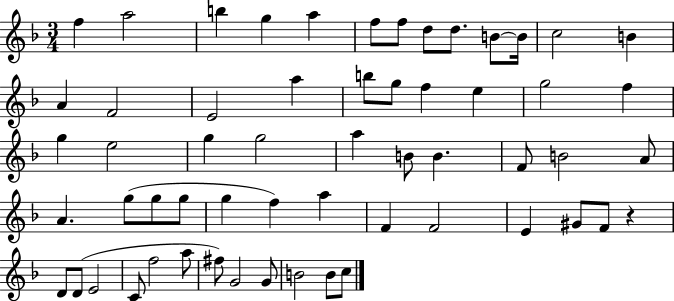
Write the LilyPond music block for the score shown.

{
  \clef treble
  \numericTimeSignature
  \time 3/4
  \key f \major
  f''4 a''2 | b''4 g''4 a''4 | f''8 f''8 d''8 d''8. b'8~ b'16 | c''2 b'4 | \break a'4 f'2 | e'2 a''4 | b''8 g''8 f''4 e''4 | g''2 f''4 | \break g''4 e''2 | g''4 g''2 | a''4 b'8 b'4. | f'8 b'2 a'8 | \break a'4. g''8( g''8 g''8 | g''4 f''4) a''4 | f'4 f'2 | e'4 gis'8 f'8 r4 | \break d'8 d'8( e'2 | c'8 f''2 a''8 | fis''8) g'2 g'8 | b'2 b'8 c''8 | \break \bar "|."
}